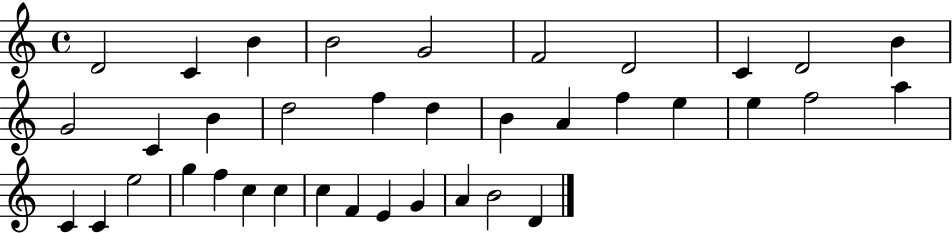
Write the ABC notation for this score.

X:1
T:
M:C
L:1/8
K:C
D4 C2 B2 | B4 G4 | F4 D4 | C2 D4 B2 |
G4 C2 B2 | d4 f2 d2 | B2 A2 f2 e2 | e2 f4 a2 |
C2 C2 e4 | g2 f2 c2 c2 | c2 F2 E2 G2 | A2 B4 D2 |]